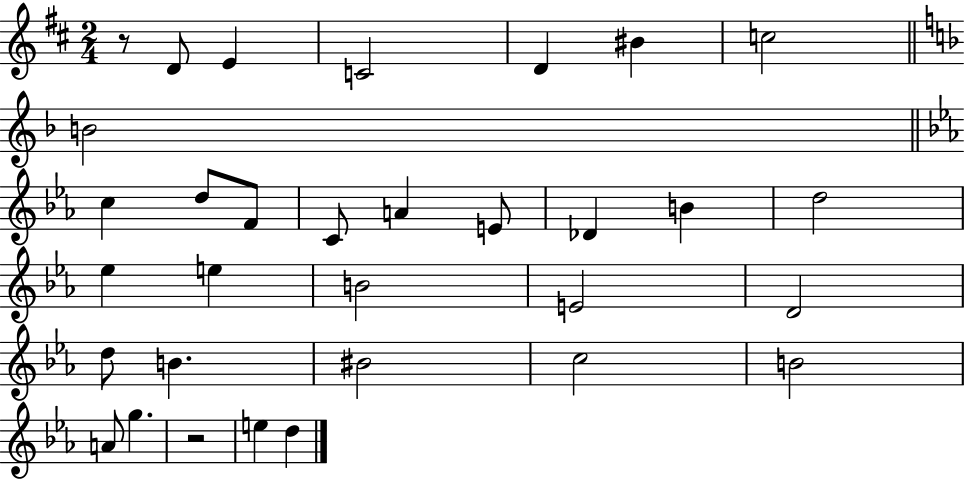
{
  \clef treble
  \numericTimeSignature
  \time 2/4
  \key d \major
  r8 d'8 e'4 | c'2 | d'4 bis'4 | c''2 | \break \bar "||" \break \key d \minor b'2 | \bar "||" \break \key ees \major c''4 d''8 f'8 | c'8 a'4 e'8 | des'4 b'4 | d''2 | \break ees''4 e''4 | b'2 | e'2 | d'2 | \break d''8 b'4. | bis'2 | c''2 | b'2 | \break a'8 g''4. | r2 | e''4 d''4 | \bar "|."
}